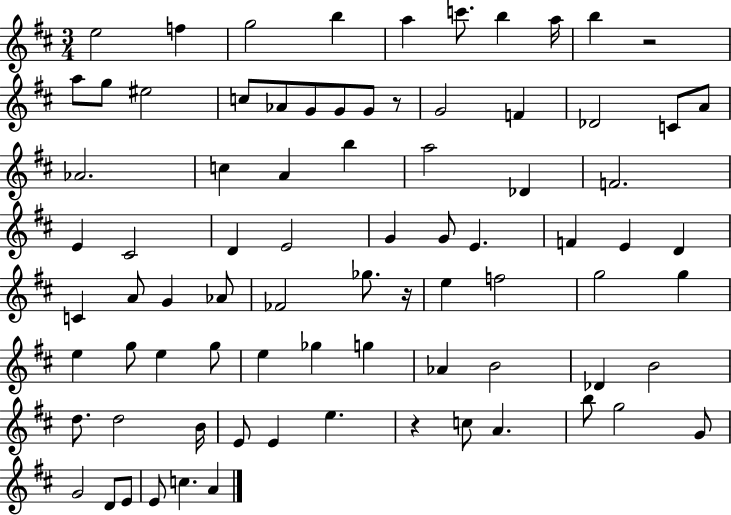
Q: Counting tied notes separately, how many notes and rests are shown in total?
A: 81